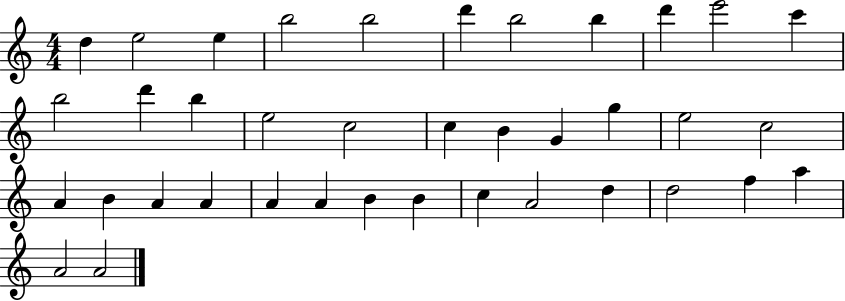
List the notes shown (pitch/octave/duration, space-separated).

D5/q E5/h E5/q B5/h B5/h D6/q B5/h B5/q D6/q E6/h C6/q B5/h D6/q B5/q E5/h C5/h C5/q B4/q G4/q G5/q E5/h C5/h A4/q B4/q A4/q A4/q A4/q A4/q B4/q B4/q C5/q A4/h D5/q D5/h F5/q A5/q A4/h A4/h